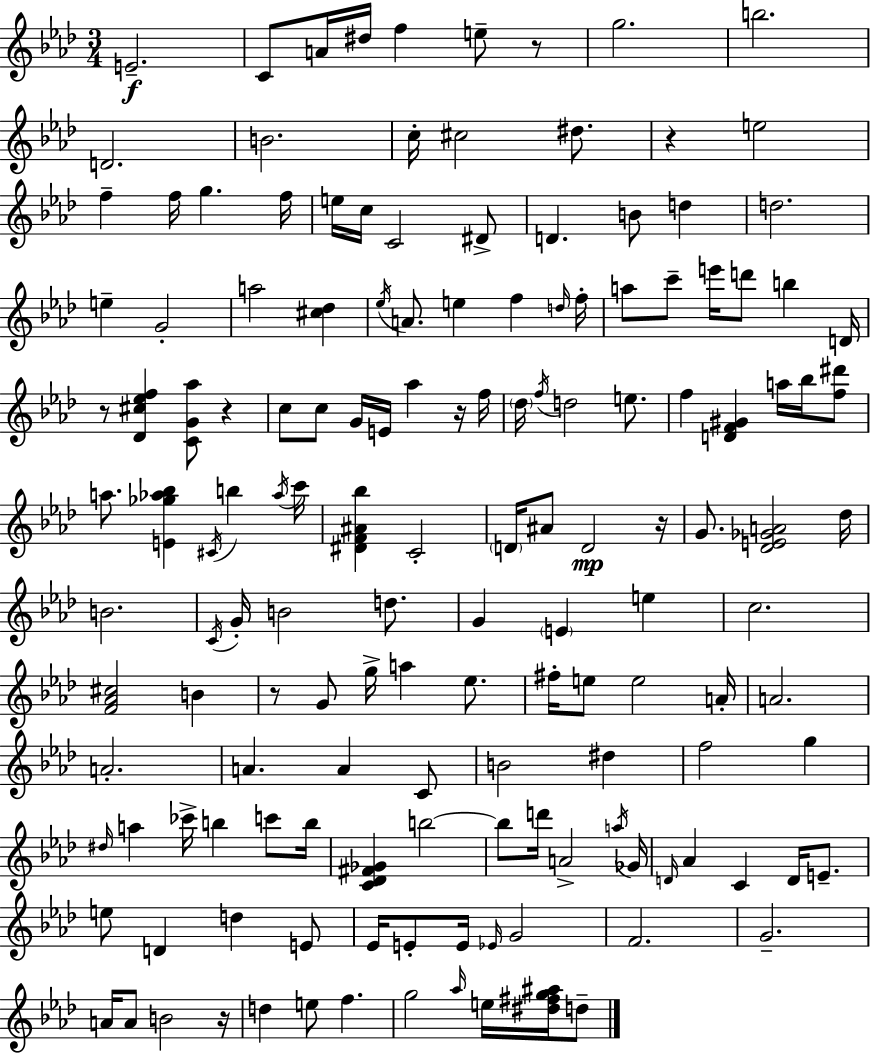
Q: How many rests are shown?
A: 8